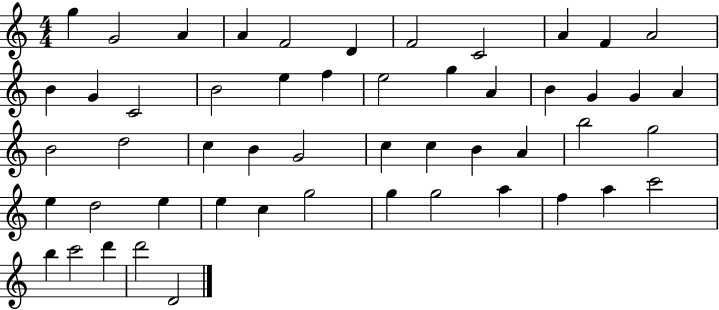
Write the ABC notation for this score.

X:1
T:
M:4/4
L:1/8
K:C
g2 G4 A2 | A2 F4 D2 | F4 C4 | A2 F2 A4 |
B2 G2 C4 | B4 e2 f2 | e4 g2 A2 | B2 G2 G2 A2 |
B4 d4 | c2 B2 G4 | c2 c2 B2 A2 | b4 g4 |
e2 d4 e2 | e2 c2 g4 | g2 g4 a2 | f2 a2 c'4 |
b2 c'4 d'2 | d'4 D4 |]